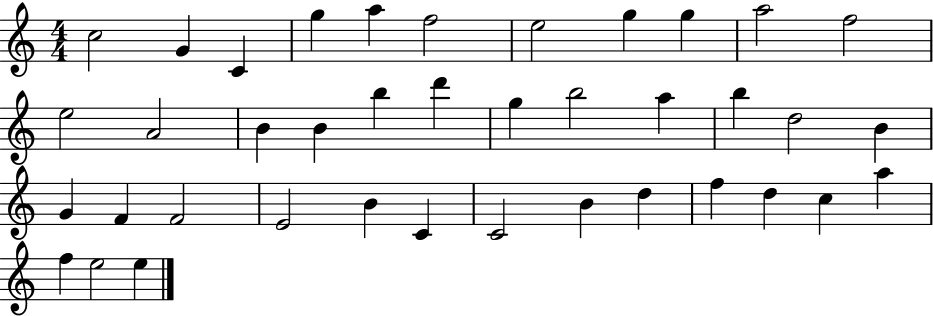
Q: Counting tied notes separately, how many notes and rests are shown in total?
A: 39